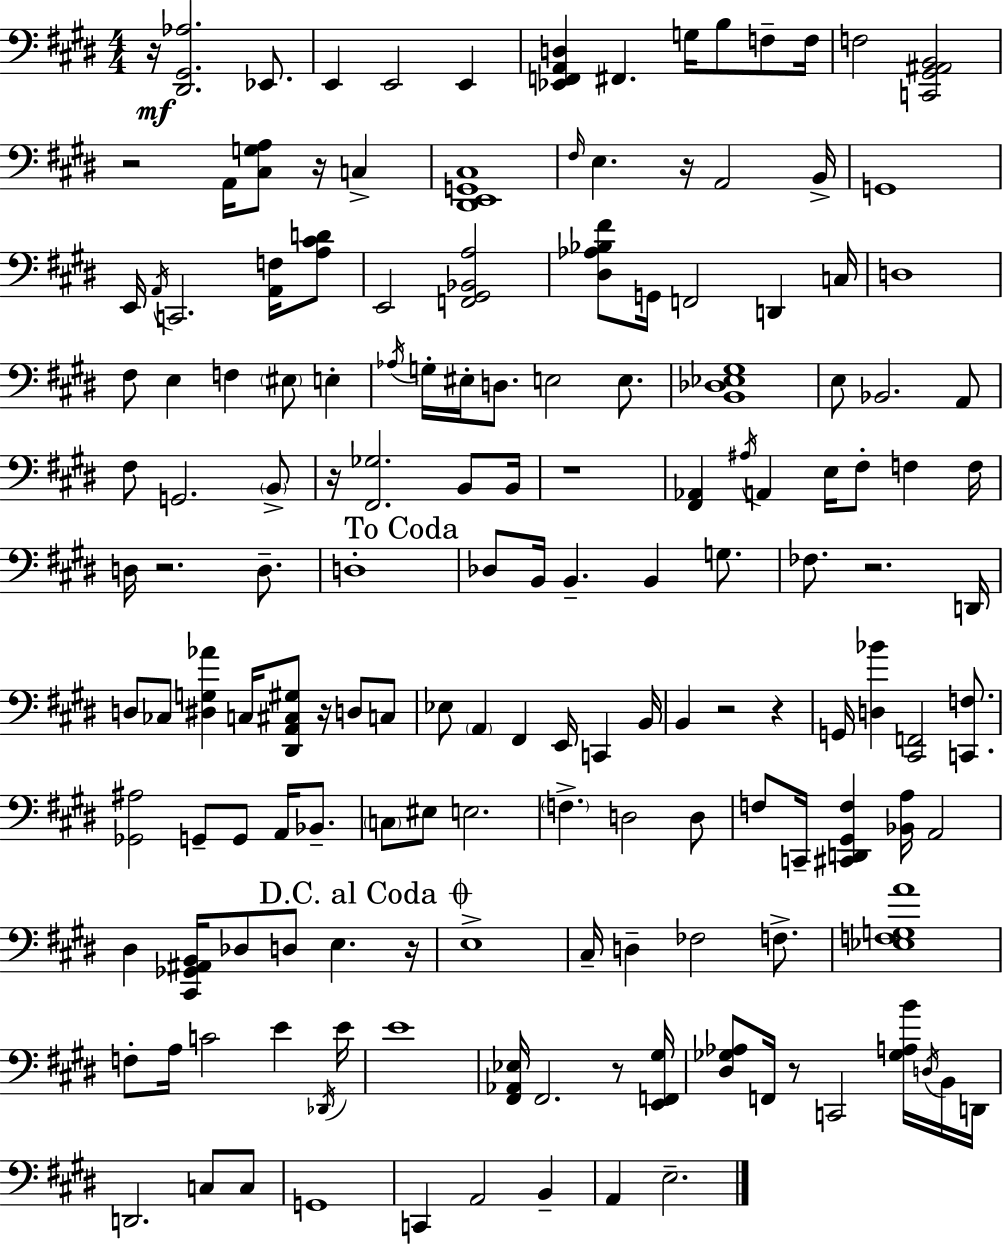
R/s [D#2,G#2,Ab3]/h. Eb2/e. E2/q E2/h E2/q [Eb2,F2,A2,D3]/q F#2/q. G3/s B3/e F3/e F3/s F3/h [C2,G#2,A#2,B2]/h R/h A2/s [C#3,G3,A3]/e R/s C3/q [D#2,E2,G2,C#3]/w {F#3/s} E3/q. R/s A2/h B2/s G2/w E2/s {A2/s} C2/h. [A2,F3]/s [A3,C#4,D4]/e E2/h [F2,G#2,Bb2,A3]/h [D#3,Ab3,Bb3,F#4]/e G2/s F2/h D2/q C3/s D3/w F#3/e E3/q F3/q E#3/e E3/q {Ab3/s} G3/s E#3/s D3/e. E3/h E3/e. [B2,Db3,Eb3,G#3]/w E3/e Bb2/h. A2/e F#3/e G2/h. B2/e R/s [F#2,Gb3]/h. B2/e B2/s R/w [F#2,Ab2]/q {A#3/s} A2/q E3/s F#3/e F3/q F3/s D3/s R/h. D3/e. D3/w Db3/e B2/s B2/q. B2/q G3/e. Fb3/e. R/h. D2/s D3/e Cb3/e [D#3,G3,Ab4]/q C3/s [D#2,A2,C#3,G#3]/e R/s D3/e C3/e Eb3/e A2/q F#2/q E2/s C2/q B2/s B2/q R/h R/q G2/s [D3,Bb4]/q [C#2,F2]/h [C2,F3]/e. [Gb2,A#3]/h G2/e G2/e A2/s Bb2/e. C3/e E#3/e E3/h. F3/q. D3/h D3/e F3/e C2/s [C#2,D2,G#2,F3]/q [Bb2,A3]/s A2/h D#3/q [C#2,Gb2,A#2,B2]/s Db3/e D3/e E3/q. R/s E3/w C#3/s D3/q Fb3/h F3/e. [Eb3,F3,G3,A4]/w F3/e A3/s C4/h E4/q {Db2/s} E4/s E4/w [F#2,Ab2,Eb3]/s F#2/h. R/e [E2,F2,G#3]/s [D#3,Gb3,Ab3]/e F2/s R/e C2/h [Gb3,A3,B4]/s {D3/s} B2/s D2/s D2/h. C3/e C3/e G2/w C2/q A2/h B2/q A2/q E3/h.